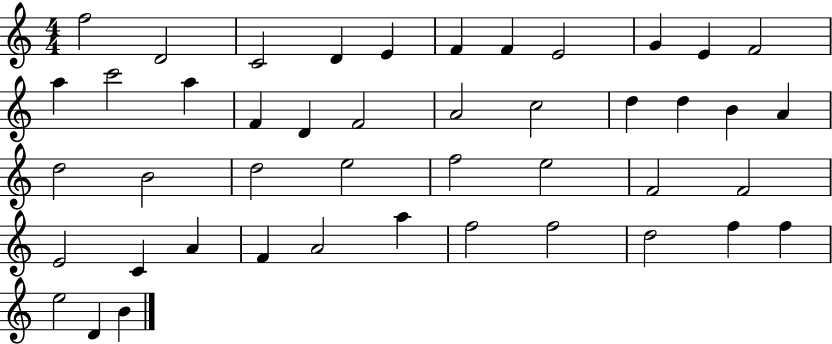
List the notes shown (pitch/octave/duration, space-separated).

F5/h D4/h C4/h D4/q E4/q F4/q F4/q E4/h G4/q E4/q F4/h A5/q C6/h A5/q F4/q D4/q F4/h A4/h C5/h D5/q D5/q B4/q A4/q D5/h B4/h D5/h E5/h F5/h E5/h F4/h F4/h E4/h C4/q A4/q F4/q A4/h A5/q F5/h F5/h D5/h F5/q F5/q E5/h D4/q B4/q